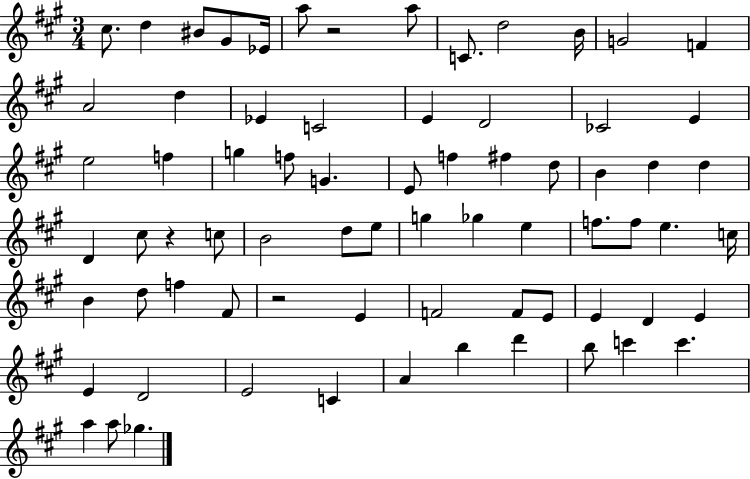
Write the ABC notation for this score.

X:1
T:
M:3/4
L:1/8
K:A
c3/2 d2 ^B G _E/2 | a z4 a | =C3/2 d4 B/2 | =G4 =F2 |
A4 d2 | _E2 =C4 | E2 D4 | _C4 E2 |
e4 =f2 | =g2 =f =G3 | E =f2 ^f2 d | B2 d2 d2 |
D2 c z2 =c | B4 d e | =g2 _g2 e2 | =f3/2 =f e3 =c/2 |
B2 d =f2 ^F | z4 E2 | =F4 =F E | E2 D2 E2 |
E2 D4 | E4 =C2 | A2 b2 d'2 | b =c'2 =c'3 |
a2 a _g3 |]